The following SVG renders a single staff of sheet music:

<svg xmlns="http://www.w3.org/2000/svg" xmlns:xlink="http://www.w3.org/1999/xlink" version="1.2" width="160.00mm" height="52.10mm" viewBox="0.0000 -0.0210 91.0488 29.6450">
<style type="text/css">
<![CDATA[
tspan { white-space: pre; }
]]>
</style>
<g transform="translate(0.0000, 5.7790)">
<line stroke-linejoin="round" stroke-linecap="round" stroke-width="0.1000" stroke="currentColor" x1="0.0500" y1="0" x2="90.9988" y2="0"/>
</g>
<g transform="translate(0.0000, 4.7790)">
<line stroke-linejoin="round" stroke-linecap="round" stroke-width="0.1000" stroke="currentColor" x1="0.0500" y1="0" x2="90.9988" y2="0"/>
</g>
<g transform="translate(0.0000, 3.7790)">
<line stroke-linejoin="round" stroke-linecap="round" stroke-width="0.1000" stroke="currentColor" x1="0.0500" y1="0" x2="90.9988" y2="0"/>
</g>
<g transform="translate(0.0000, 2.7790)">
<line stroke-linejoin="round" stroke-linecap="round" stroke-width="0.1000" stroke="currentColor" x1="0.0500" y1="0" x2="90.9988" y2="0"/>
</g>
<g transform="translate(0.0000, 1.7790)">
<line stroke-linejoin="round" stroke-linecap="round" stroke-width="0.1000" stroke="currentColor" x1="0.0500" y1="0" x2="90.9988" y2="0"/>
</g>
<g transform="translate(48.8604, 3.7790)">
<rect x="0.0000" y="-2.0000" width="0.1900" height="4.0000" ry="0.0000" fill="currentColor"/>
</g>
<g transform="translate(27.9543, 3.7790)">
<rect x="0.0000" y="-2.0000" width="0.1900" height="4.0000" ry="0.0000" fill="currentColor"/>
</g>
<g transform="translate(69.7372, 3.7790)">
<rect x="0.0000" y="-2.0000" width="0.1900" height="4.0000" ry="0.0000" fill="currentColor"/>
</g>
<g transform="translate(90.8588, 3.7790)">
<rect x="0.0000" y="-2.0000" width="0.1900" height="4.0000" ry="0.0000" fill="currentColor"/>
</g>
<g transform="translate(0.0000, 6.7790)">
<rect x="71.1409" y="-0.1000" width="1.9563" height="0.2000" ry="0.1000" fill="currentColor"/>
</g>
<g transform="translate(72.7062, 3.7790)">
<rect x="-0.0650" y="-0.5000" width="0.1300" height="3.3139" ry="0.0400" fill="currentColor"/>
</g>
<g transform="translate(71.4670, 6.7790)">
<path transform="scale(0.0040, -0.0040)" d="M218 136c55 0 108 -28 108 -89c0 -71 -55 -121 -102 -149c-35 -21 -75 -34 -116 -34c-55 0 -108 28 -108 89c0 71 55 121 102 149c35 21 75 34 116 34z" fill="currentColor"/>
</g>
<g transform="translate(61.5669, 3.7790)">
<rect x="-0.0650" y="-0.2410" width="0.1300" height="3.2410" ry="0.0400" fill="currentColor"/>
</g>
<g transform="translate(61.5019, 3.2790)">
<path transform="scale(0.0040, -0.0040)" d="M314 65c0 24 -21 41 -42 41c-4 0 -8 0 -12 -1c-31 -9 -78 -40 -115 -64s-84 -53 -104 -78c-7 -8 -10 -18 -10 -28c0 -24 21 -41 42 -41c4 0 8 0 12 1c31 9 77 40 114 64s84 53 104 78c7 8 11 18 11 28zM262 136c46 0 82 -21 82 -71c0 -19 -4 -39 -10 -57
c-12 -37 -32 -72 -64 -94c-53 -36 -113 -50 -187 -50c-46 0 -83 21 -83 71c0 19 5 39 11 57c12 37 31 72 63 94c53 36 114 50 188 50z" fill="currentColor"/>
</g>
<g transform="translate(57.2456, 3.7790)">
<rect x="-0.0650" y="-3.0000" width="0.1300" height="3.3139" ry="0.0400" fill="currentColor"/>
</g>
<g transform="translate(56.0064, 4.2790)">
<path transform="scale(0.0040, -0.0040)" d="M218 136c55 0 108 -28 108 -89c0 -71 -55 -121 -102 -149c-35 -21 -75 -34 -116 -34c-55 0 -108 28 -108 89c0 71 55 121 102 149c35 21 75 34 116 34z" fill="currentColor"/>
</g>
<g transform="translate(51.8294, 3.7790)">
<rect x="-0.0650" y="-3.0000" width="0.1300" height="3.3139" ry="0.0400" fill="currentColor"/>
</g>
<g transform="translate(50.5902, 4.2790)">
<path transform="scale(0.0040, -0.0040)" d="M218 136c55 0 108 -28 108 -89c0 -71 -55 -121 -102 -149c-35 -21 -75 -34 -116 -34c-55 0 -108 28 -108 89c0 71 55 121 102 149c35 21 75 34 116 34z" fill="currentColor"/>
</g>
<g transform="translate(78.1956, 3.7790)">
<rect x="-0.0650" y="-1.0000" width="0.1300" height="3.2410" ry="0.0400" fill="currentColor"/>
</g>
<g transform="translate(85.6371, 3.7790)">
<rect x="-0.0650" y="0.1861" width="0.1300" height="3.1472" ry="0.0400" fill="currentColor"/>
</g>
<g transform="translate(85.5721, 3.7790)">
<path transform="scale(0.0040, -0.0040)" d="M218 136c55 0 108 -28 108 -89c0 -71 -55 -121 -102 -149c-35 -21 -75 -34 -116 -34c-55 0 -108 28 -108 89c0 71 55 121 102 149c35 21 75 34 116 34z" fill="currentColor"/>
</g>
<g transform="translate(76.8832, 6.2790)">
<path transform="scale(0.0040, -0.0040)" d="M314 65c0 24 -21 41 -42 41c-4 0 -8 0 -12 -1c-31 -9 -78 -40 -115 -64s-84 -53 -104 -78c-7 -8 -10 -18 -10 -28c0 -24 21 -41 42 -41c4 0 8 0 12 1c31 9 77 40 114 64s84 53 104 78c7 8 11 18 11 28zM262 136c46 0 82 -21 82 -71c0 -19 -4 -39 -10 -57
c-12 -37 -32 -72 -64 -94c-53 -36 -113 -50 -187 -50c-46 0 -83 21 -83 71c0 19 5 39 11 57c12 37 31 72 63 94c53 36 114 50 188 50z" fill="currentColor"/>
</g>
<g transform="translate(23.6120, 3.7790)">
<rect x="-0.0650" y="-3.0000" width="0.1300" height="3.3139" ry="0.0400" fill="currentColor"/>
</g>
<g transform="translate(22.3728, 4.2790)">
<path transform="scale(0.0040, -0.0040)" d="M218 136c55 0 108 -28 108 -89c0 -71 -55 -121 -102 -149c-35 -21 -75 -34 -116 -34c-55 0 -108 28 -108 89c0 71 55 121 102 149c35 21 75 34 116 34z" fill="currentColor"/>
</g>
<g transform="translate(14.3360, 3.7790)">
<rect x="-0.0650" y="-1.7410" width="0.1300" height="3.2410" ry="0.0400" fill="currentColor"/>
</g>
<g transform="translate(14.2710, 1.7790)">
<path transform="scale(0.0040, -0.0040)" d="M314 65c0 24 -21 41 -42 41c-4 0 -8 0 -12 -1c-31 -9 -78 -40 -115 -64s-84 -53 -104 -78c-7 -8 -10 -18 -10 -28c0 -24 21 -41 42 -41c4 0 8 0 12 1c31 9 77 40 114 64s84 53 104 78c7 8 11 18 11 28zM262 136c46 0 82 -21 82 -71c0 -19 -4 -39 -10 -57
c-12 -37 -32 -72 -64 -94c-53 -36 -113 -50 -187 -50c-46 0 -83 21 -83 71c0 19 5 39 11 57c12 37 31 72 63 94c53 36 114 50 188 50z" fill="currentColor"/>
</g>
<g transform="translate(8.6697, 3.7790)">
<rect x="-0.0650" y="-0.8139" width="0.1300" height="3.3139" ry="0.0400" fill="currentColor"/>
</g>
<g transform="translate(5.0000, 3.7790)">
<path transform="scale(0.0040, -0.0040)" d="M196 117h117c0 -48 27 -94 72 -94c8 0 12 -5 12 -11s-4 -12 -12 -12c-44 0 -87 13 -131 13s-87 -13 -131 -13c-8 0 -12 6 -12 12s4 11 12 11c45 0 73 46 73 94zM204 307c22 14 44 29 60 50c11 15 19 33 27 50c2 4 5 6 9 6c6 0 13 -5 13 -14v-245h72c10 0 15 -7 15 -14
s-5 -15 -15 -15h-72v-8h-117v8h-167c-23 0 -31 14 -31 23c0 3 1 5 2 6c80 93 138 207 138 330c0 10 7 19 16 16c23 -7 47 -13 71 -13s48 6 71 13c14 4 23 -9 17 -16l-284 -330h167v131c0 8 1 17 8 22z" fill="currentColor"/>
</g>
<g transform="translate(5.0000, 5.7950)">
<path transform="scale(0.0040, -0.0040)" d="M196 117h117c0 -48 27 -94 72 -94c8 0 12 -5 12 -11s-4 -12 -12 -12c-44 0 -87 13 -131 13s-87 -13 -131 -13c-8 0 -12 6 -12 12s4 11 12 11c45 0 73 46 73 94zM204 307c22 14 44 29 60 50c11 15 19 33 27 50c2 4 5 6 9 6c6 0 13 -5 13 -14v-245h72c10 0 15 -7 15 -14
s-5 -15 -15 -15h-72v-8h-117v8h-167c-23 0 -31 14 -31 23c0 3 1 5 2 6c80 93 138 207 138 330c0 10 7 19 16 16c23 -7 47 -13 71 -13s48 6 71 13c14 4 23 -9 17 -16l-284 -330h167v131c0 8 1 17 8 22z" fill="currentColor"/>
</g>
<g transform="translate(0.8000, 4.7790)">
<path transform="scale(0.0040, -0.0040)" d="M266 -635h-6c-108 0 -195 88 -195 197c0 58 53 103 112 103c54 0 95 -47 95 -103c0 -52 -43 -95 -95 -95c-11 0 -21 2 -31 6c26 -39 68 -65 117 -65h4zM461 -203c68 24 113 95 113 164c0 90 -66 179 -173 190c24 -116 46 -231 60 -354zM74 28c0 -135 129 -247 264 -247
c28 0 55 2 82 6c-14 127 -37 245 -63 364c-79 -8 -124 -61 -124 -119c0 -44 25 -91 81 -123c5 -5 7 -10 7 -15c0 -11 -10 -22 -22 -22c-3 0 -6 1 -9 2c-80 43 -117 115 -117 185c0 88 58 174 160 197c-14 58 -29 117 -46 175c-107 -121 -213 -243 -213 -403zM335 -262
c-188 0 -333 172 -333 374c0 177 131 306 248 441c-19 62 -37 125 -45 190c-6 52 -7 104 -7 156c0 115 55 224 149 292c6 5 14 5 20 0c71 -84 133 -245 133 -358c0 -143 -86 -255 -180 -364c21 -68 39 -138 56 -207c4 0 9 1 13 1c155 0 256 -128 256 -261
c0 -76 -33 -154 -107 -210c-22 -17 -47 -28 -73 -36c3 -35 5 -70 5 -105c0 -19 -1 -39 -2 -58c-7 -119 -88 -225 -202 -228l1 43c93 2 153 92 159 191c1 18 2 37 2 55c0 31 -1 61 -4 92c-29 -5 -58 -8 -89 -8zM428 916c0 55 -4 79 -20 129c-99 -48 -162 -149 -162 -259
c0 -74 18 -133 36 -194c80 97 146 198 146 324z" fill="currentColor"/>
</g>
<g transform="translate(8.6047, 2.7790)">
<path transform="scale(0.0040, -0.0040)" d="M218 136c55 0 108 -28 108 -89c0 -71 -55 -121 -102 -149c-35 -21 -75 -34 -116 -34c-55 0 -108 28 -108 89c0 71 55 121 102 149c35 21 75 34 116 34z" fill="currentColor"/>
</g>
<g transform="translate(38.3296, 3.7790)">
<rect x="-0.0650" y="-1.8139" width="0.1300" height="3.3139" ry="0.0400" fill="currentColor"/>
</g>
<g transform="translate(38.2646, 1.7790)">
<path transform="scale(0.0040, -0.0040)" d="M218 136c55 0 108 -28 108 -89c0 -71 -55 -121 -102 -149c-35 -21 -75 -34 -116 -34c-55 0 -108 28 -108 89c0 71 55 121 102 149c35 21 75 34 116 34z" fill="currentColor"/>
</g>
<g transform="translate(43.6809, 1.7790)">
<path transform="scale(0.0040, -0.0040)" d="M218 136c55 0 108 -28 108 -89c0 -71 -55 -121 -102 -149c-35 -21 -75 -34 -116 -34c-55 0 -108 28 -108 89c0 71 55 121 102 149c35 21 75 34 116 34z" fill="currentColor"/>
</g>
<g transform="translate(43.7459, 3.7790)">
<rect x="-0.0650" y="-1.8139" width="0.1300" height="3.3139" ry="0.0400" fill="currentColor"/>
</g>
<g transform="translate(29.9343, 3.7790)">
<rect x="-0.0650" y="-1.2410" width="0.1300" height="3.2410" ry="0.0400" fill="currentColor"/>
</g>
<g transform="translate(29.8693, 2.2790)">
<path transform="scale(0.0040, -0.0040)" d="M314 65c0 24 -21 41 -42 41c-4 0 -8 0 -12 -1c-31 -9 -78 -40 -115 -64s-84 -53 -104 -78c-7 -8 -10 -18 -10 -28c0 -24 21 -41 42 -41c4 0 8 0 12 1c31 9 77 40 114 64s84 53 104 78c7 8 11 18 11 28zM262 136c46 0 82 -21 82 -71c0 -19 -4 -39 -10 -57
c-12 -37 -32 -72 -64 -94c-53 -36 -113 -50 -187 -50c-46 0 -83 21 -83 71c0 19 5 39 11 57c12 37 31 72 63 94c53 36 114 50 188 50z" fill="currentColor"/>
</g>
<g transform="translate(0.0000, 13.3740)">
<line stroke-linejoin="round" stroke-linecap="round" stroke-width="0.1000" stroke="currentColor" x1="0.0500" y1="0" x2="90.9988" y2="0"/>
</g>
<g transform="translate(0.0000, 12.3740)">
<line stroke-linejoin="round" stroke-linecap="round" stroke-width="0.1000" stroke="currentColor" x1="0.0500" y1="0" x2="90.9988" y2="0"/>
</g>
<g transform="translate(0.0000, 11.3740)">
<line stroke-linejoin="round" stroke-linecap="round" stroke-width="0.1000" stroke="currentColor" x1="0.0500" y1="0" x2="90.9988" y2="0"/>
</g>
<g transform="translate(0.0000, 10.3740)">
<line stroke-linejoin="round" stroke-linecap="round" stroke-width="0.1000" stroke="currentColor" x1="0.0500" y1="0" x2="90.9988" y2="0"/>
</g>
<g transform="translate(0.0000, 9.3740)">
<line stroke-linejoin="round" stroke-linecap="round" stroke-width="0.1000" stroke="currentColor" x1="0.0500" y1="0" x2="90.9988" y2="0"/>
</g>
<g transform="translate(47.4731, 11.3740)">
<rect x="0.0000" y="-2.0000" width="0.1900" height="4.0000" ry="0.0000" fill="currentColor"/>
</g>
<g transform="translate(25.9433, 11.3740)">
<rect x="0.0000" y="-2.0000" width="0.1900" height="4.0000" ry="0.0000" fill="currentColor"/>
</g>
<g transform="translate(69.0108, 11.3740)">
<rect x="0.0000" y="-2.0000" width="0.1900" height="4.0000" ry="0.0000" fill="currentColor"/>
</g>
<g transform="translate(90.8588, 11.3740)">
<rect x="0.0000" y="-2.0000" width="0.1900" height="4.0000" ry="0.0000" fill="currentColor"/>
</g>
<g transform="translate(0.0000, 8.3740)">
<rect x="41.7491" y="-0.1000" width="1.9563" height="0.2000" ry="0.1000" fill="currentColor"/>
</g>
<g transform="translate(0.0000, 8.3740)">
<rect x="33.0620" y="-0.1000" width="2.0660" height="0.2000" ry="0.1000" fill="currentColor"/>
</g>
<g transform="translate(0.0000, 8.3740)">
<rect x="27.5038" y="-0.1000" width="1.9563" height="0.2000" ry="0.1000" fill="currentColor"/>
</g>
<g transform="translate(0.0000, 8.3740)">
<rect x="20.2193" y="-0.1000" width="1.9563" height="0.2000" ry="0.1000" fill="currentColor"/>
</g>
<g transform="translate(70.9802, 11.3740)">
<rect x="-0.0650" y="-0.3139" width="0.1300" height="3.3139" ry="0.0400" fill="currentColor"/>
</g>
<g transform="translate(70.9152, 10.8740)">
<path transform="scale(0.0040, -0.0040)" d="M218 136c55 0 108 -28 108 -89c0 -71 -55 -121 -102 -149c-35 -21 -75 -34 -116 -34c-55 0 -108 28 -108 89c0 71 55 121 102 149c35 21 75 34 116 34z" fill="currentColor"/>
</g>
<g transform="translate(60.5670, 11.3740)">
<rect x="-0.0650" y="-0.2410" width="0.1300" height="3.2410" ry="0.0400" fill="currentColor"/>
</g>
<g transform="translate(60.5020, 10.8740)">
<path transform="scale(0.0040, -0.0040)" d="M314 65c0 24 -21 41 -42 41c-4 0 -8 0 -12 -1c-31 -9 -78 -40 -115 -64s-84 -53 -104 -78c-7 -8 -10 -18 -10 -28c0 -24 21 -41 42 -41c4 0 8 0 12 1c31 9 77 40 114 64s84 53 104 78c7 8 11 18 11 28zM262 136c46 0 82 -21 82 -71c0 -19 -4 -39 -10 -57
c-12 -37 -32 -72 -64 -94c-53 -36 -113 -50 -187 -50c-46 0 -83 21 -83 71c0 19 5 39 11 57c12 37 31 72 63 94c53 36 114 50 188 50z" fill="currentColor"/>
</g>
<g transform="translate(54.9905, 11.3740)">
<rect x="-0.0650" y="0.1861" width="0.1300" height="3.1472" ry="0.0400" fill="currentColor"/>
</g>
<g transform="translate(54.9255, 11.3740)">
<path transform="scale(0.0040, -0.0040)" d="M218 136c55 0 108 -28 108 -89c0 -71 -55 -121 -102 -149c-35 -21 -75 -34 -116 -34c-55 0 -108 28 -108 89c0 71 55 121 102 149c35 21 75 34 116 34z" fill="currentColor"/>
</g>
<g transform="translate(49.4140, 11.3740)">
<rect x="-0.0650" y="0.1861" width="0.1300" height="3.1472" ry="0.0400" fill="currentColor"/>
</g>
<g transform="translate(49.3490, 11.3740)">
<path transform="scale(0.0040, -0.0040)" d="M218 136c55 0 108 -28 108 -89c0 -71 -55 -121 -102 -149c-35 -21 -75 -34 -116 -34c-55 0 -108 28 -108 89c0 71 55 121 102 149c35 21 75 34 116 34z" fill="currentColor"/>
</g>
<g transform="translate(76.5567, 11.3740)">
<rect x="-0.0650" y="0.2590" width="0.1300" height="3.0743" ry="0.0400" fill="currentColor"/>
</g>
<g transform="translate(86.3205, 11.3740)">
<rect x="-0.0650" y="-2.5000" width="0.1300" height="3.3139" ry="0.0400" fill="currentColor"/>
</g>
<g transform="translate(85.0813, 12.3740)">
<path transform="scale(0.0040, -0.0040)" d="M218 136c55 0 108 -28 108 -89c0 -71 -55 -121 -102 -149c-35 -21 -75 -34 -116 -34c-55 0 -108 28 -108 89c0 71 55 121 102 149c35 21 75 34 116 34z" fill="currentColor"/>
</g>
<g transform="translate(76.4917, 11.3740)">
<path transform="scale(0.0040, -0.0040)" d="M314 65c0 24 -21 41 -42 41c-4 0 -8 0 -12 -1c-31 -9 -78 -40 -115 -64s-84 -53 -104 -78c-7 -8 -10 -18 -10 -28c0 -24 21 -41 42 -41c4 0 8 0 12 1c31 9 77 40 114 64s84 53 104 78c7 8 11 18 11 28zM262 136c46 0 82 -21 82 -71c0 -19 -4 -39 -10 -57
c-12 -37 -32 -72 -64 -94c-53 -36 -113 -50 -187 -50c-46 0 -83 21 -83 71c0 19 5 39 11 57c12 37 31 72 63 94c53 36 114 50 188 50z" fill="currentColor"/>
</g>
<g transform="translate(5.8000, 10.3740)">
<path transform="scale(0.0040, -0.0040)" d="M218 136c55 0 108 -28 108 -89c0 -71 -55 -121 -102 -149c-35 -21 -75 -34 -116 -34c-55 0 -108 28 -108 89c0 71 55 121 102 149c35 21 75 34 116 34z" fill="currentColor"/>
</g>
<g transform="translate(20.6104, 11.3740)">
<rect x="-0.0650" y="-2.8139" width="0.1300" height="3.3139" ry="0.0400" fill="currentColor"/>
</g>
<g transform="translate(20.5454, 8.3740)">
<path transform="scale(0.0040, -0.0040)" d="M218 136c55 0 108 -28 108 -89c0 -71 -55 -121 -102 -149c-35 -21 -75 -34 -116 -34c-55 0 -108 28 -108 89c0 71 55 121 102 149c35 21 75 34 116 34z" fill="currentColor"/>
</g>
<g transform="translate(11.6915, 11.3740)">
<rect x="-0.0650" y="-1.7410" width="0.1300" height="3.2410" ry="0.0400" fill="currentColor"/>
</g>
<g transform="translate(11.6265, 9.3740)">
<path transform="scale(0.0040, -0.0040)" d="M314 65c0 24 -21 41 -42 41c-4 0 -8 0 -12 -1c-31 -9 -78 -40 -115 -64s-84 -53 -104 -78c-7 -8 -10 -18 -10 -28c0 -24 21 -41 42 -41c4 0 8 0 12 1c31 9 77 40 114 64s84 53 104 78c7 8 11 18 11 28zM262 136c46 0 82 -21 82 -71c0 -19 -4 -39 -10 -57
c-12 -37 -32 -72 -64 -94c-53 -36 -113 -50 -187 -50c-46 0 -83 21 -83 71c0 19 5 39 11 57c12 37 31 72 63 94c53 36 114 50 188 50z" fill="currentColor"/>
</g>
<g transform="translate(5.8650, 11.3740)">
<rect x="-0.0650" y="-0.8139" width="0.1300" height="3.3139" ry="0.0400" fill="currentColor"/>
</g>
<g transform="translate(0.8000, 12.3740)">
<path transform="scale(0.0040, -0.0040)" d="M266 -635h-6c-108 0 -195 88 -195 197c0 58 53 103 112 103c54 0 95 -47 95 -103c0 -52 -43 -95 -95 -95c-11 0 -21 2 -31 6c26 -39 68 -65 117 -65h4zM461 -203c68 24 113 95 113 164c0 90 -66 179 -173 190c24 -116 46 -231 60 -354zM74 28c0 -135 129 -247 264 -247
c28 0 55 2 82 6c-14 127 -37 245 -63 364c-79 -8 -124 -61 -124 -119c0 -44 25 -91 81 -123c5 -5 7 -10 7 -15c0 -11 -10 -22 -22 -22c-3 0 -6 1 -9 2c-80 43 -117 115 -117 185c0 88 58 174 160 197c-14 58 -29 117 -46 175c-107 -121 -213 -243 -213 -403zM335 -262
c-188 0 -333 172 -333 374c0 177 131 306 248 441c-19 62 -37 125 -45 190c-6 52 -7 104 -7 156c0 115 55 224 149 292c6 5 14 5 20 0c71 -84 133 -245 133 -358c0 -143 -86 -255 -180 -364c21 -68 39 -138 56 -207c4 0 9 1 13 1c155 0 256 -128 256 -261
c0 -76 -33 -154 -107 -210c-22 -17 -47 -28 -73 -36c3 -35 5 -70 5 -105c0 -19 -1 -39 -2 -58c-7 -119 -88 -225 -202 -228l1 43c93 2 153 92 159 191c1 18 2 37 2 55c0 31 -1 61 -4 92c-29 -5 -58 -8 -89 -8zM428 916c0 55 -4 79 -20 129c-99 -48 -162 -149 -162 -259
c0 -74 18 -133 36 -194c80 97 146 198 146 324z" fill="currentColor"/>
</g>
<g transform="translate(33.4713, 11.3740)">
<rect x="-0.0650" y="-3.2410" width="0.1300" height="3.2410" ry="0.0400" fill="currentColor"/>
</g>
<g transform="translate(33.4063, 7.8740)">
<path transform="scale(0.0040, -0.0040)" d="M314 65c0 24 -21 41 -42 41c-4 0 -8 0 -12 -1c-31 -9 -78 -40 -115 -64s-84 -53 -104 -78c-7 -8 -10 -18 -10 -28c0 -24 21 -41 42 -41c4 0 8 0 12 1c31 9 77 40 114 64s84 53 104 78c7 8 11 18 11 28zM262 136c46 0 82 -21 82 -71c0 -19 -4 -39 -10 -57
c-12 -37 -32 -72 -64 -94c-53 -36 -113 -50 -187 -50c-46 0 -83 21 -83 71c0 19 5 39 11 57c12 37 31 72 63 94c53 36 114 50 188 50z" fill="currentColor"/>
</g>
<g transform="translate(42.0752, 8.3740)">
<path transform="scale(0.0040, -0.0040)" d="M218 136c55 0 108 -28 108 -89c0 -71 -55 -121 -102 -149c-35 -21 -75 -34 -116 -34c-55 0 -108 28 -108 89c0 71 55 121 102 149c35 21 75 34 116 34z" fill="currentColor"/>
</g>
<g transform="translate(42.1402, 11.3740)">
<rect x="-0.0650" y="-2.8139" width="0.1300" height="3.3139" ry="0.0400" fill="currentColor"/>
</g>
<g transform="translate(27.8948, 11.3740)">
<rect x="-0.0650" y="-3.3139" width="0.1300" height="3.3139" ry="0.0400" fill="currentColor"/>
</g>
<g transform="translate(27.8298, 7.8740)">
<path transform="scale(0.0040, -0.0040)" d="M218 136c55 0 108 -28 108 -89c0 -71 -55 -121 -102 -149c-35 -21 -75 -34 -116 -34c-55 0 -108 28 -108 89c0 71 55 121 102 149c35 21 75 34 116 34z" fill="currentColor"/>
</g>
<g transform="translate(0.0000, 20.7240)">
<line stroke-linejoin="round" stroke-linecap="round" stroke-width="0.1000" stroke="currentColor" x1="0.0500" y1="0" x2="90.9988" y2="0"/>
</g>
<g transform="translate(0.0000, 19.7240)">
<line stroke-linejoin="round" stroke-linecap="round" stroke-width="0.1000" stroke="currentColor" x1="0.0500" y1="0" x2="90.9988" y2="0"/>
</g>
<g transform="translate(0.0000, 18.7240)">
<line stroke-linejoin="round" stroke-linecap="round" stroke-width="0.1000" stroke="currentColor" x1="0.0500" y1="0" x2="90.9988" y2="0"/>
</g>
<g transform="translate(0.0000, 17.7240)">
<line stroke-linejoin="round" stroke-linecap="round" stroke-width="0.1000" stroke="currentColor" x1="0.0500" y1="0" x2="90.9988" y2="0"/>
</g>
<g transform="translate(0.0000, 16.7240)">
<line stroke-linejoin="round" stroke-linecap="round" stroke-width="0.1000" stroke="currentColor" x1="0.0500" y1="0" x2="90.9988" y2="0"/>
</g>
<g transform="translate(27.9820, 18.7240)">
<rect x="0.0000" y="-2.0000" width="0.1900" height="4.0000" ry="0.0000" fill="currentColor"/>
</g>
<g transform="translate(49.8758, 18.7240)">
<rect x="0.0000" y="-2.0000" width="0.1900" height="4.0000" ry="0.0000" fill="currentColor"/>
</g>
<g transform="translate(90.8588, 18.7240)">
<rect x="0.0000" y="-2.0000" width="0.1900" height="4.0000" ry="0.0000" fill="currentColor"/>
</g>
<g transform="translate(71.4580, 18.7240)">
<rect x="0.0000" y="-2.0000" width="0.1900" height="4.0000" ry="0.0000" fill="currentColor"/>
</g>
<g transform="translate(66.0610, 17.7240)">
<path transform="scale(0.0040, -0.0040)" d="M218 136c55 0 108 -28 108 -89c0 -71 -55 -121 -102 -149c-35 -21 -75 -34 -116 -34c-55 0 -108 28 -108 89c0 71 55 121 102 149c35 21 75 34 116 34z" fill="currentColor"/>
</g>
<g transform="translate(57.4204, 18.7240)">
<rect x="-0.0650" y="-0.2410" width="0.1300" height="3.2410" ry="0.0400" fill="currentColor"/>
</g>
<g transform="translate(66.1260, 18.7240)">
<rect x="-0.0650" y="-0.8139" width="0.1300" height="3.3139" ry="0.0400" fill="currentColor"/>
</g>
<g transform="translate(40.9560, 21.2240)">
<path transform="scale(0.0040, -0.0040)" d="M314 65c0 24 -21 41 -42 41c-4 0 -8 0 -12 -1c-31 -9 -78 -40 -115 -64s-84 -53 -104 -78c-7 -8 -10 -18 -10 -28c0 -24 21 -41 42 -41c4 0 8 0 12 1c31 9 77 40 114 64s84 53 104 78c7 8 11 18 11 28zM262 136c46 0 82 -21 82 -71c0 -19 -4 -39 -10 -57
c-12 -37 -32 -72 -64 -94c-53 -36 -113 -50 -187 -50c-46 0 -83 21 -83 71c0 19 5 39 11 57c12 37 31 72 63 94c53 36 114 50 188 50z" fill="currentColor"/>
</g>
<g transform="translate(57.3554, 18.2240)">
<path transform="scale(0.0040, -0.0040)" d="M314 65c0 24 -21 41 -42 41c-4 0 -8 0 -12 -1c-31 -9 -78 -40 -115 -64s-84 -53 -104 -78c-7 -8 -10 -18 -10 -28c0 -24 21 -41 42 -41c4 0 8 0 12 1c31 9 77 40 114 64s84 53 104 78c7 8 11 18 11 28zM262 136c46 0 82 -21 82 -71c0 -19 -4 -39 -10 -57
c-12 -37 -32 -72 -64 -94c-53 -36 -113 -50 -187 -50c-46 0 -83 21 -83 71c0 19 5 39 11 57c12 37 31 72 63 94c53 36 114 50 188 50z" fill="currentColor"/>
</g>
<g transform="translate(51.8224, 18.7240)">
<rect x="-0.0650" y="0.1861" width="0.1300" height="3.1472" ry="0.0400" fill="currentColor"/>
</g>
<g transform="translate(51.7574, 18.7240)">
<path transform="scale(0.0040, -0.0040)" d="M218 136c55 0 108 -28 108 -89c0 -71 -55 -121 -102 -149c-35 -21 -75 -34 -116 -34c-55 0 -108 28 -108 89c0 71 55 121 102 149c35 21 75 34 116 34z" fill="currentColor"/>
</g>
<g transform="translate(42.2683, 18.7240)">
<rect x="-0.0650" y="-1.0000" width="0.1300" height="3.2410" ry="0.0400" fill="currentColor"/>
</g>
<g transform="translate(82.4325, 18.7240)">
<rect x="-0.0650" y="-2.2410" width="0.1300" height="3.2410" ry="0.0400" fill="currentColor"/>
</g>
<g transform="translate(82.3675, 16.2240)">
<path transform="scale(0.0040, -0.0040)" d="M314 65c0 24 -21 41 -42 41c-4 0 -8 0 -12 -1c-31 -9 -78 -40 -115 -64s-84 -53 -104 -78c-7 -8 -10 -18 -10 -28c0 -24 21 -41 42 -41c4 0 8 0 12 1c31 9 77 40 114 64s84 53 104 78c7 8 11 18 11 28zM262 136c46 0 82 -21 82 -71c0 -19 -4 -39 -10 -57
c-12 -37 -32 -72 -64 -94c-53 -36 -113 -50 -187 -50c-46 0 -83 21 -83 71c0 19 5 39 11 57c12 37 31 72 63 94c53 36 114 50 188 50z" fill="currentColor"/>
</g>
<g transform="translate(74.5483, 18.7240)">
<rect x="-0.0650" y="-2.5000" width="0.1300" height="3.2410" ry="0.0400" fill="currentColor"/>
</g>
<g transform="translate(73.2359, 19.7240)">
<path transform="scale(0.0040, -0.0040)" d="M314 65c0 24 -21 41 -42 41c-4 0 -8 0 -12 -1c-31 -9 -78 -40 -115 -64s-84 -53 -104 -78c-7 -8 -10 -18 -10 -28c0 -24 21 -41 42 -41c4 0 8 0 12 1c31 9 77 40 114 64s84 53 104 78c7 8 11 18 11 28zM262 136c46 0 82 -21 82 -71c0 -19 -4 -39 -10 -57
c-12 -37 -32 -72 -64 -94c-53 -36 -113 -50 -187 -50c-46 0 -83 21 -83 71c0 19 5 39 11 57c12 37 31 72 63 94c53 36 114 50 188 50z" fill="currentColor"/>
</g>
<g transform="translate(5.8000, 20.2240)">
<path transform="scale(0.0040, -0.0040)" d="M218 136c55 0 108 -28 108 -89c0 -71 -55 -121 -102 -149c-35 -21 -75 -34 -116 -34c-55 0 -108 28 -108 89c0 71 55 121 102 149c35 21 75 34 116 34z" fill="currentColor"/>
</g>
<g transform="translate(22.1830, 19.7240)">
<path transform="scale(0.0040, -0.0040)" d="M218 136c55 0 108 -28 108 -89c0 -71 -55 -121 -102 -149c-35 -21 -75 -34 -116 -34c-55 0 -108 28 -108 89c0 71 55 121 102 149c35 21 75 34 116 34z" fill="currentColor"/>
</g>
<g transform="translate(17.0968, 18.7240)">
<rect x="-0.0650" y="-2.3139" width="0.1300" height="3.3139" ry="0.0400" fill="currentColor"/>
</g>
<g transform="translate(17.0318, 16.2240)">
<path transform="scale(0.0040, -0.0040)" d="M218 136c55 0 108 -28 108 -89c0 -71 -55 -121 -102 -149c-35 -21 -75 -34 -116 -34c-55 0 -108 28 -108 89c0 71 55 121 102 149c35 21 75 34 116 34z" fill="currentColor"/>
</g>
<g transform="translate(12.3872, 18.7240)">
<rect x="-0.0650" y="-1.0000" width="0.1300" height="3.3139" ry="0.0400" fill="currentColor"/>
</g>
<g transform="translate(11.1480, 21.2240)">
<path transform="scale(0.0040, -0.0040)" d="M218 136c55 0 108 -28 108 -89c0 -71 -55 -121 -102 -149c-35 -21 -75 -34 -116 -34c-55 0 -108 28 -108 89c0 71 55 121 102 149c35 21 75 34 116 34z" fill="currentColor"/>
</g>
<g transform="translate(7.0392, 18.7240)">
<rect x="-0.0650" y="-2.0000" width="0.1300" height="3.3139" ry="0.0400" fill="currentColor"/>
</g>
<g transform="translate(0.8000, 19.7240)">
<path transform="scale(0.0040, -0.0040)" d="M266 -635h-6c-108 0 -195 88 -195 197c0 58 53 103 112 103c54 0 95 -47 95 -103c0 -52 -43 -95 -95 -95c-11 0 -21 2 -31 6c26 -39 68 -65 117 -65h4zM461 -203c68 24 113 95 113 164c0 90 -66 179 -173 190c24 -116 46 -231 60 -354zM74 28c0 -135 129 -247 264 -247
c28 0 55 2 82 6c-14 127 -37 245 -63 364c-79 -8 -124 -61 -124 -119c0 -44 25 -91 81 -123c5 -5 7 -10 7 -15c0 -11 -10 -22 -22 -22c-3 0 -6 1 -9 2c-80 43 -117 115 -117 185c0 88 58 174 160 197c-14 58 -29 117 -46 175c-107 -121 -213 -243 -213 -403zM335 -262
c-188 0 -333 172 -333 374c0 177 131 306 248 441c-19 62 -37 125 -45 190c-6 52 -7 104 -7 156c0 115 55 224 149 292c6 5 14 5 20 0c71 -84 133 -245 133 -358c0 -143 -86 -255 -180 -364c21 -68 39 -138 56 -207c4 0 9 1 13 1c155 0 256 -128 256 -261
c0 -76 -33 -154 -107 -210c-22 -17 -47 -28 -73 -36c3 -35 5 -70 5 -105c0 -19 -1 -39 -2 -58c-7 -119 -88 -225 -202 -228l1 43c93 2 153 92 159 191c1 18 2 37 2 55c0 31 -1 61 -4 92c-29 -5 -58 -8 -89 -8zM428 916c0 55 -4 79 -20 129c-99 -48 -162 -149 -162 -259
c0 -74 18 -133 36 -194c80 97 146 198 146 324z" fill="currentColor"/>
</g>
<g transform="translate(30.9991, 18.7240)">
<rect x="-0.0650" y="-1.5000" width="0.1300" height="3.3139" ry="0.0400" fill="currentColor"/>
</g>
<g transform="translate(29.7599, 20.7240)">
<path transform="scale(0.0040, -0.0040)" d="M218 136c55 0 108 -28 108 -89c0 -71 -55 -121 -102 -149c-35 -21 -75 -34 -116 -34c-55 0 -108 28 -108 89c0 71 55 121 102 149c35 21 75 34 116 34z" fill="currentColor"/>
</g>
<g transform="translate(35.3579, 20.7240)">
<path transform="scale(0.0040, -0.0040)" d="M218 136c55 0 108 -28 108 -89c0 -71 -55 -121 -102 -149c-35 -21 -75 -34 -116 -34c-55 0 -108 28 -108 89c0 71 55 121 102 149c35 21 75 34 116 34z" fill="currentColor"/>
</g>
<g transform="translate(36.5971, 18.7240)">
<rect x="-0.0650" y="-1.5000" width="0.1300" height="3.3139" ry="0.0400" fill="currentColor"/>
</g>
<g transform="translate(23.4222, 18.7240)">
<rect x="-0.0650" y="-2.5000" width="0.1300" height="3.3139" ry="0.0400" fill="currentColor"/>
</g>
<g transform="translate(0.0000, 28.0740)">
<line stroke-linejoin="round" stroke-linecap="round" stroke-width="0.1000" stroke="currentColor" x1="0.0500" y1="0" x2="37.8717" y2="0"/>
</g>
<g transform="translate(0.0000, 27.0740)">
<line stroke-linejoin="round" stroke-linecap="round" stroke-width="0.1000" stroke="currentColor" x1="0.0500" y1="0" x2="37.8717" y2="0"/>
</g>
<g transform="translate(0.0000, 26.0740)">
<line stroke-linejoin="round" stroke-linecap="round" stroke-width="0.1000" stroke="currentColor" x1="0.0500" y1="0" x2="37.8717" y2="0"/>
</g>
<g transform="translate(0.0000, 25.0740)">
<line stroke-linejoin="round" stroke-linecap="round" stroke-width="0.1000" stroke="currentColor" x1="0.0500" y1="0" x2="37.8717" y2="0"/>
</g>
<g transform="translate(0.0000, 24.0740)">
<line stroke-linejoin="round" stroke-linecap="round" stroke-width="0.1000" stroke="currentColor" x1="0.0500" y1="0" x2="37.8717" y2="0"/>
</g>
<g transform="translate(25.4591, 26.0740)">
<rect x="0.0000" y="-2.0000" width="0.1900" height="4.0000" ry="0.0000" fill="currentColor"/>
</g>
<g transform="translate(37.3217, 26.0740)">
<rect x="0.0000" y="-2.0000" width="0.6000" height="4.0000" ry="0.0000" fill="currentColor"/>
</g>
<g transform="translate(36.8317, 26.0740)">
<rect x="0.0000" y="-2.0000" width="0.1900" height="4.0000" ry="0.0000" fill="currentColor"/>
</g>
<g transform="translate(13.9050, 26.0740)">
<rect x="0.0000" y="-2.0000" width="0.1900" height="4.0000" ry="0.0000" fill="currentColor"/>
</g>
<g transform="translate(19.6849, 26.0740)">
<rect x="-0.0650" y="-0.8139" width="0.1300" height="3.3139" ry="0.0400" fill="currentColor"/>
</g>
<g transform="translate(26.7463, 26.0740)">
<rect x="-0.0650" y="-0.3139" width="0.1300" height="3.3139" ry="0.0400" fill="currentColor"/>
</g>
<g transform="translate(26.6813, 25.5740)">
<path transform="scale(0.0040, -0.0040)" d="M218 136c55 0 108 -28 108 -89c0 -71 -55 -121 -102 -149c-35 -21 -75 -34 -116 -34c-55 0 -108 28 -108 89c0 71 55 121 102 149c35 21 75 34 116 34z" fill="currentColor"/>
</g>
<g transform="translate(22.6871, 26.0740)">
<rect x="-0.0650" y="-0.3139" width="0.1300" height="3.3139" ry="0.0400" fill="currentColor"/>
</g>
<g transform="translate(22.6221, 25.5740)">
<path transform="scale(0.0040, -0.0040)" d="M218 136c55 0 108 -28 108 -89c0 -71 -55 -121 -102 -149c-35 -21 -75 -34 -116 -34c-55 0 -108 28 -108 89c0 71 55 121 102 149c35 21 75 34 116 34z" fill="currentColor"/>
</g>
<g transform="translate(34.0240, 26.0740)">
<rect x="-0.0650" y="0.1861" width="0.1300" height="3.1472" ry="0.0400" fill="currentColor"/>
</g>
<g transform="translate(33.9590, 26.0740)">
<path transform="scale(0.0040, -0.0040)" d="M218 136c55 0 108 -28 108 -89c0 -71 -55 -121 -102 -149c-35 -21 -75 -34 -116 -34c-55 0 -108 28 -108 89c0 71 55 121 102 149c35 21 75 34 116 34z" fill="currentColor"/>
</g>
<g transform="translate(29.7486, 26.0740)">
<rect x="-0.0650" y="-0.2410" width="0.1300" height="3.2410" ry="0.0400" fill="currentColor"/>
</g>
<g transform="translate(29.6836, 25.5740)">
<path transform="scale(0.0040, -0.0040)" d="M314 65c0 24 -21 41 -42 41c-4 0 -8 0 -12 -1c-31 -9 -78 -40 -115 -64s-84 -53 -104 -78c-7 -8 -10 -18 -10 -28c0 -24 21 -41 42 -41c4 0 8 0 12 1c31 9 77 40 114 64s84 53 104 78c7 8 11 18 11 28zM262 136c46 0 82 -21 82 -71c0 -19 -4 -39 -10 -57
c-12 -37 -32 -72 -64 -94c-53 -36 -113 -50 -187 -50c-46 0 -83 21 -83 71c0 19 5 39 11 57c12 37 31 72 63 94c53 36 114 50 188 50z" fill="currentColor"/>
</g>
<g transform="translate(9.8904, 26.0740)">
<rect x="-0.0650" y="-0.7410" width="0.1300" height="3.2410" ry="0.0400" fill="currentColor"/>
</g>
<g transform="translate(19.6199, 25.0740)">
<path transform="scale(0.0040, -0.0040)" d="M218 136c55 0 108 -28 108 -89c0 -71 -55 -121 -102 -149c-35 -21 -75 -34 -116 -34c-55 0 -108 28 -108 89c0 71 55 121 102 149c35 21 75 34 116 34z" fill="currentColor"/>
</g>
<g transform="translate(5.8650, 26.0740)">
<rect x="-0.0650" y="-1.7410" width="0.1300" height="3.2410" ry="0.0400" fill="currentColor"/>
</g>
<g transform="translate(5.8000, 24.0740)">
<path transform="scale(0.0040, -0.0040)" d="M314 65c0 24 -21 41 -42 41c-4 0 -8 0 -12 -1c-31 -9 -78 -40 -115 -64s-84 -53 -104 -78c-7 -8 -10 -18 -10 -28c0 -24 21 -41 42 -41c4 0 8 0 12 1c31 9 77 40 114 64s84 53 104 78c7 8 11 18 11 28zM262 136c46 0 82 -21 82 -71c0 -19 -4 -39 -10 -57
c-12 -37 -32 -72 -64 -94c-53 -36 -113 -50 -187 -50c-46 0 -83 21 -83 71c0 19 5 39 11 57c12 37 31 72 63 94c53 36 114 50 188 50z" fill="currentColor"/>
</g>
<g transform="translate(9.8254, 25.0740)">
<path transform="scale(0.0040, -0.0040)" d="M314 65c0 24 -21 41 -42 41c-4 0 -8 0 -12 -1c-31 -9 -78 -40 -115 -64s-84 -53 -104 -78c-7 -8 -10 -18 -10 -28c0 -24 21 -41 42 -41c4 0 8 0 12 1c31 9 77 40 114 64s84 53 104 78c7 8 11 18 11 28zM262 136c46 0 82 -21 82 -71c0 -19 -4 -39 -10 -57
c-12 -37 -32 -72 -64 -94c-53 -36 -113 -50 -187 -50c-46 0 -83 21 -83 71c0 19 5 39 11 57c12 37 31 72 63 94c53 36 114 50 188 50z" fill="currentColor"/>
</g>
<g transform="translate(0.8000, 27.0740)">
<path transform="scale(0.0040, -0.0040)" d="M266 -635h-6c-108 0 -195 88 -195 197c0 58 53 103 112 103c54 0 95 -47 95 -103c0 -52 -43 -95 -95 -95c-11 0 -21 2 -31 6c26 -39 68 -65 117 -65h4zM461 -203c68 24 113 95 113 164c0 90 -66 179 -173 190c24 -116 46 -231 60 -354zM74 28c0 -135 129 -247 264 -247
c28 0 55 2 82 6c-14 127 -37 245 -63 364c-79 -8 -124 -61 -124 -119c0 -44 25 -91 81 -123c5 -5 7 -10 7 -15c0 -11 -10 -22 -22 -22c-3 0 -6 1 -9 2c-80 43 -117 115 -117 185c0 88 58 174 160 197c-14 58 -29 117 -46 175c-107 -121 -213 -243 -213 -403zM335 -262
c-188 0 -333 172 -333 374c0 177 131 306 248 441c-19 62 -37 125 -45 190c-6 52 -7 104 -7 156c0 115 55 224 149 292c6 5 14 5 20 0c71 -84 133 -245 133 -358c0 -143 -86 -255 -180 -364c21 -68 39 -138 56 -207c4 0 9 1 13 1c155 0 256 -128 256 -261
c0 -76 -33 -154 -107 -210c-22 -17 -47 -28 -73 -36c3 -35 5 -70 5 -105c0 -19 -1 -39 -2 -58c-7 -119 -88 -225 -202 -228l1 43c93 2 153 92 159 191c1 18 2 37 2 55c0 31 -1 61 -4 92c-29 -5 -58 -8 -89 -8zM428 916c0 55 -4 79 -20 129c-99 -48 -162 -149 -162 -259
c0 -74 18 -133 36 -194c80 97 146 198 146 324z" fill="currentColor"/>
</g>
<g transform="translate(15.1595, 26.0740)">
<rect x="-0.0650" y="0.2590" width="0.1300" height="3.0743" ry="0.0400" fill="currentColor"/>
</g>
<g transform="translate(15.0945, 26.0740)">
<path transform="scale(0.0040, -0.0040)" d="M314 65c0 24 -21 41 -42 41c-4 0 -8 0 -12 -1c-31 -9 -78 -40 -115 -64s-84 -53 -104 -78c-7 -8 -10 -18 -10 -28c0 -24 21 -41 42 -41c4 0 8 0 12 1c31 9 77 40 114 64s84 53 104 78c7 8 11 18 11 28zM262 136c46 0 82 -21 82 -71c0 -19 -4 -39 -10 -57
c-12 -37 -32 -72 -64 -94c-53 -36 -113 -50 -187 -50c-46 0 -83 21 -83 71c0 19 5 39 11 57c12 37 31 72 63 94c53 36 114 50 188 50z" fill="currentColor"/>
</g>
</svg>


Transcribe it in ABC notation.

X:1
T:
M:4/4
L:1/8
K:C
d2 f4 A2 | e4 f2 f2 | A2 A2 c4 | C2 D4 B2 |
d2 f4 a2 | b2 b4 a2 | B2 B2 c4 | c2 B4 G2 |
F2 D2 g2 G2 | E2 E2 D4 | B2 c4 d2 | G4 g4 |
f4 d4 | B4 d2 c2 | c2 c4 B2 |]